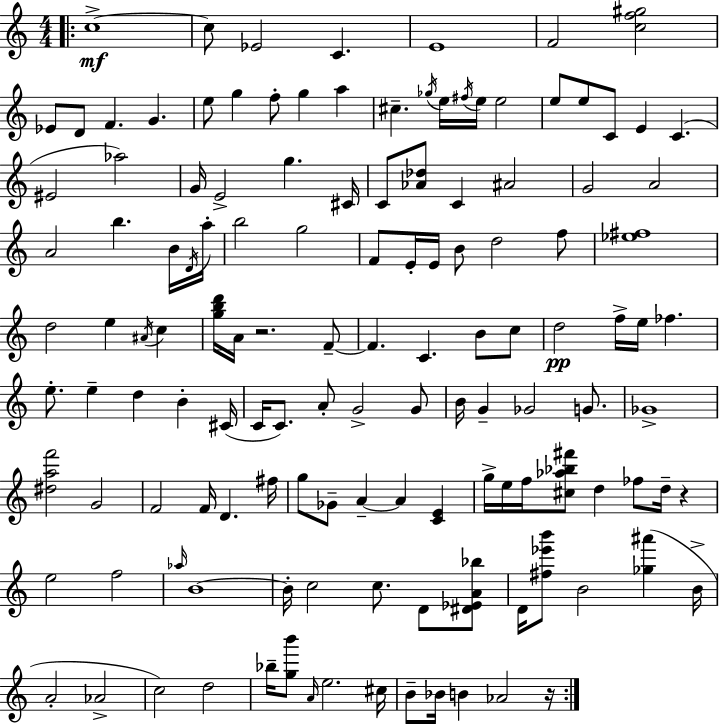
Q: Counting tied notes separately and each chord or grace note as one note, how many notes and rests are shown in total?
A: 131